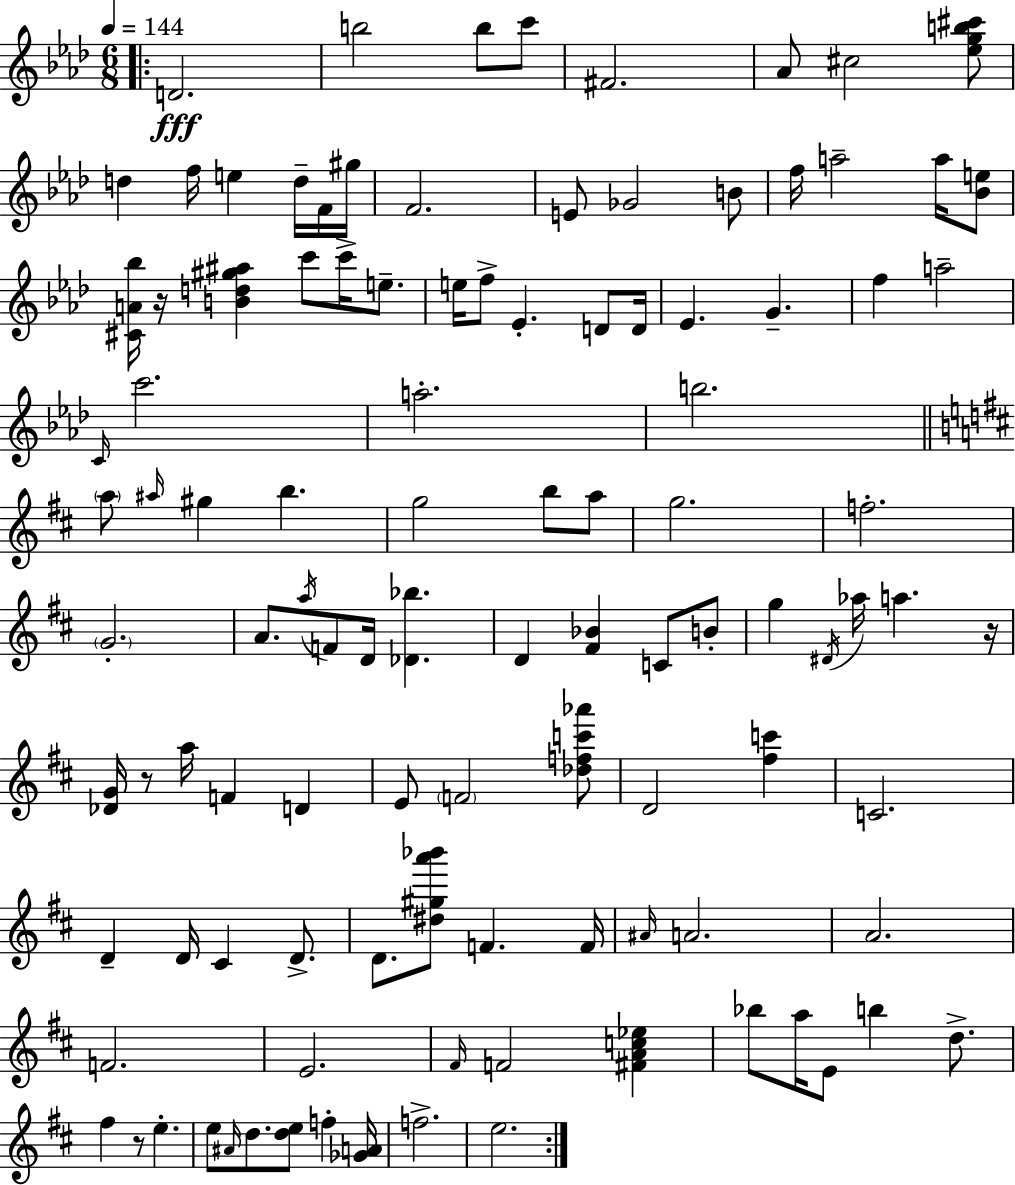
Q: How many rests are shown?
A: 4